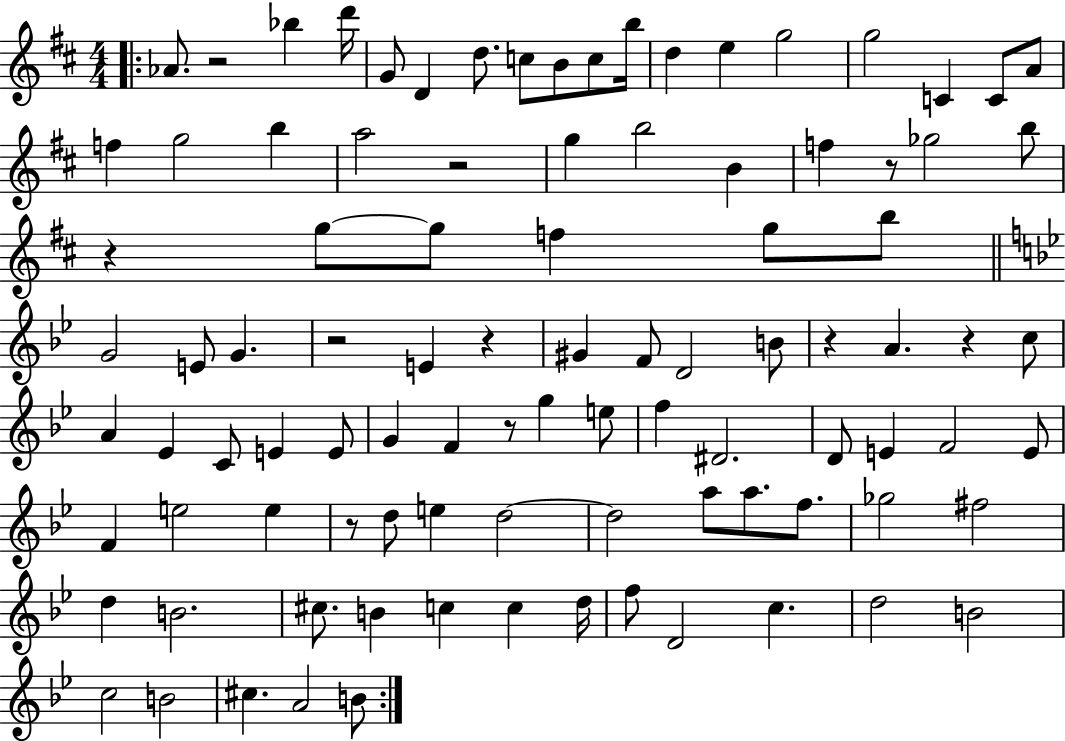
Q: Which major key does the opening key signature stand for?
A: D major